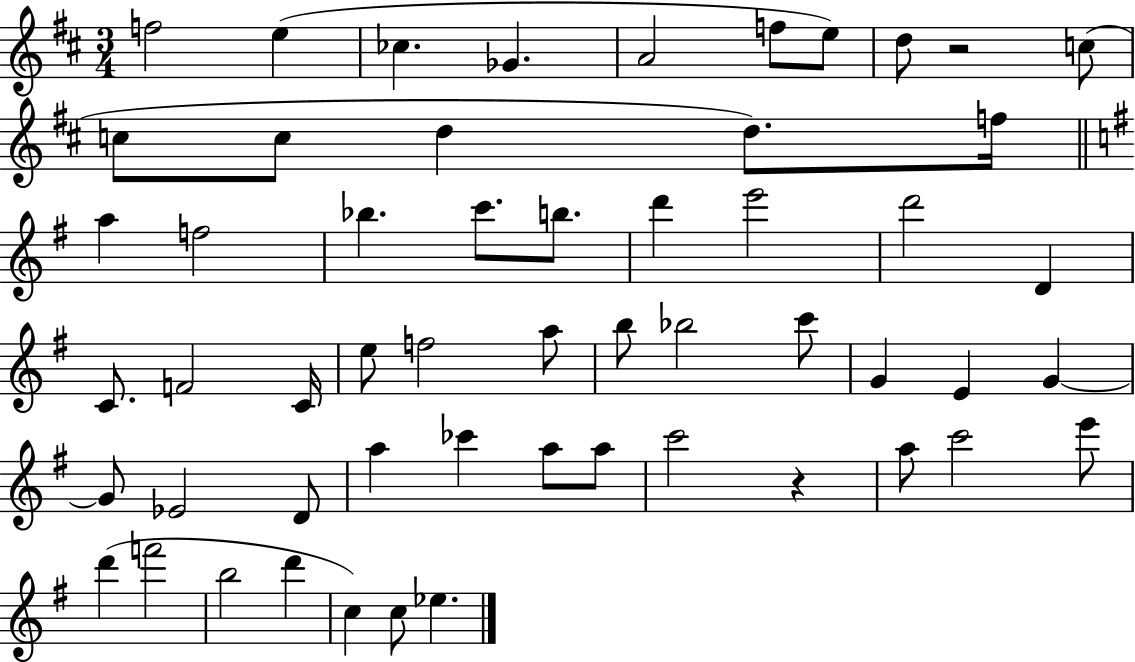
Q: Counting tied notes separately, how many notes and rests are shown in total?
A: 55